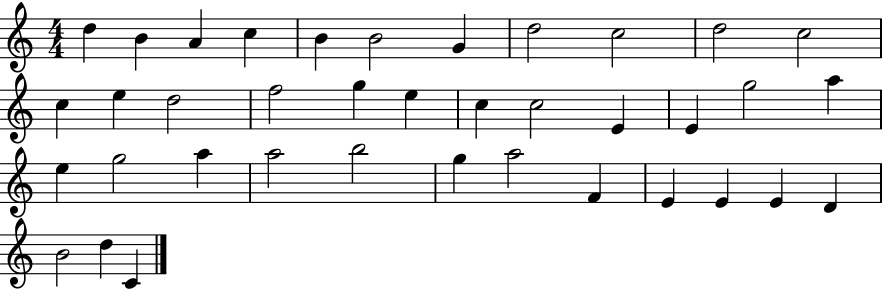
X:1
T:
M:4/4
L:1/8
K:C
d2 B2 A2 c2 | B2 B4 G2 | d4 c4 | d4 c4 |
c2 e2 d4 | f4 g2 e2 | c2 c4 E2 | E2 g4 a2 |
e2 g4 a2 | a4 b4 | g2 a4 F2 | E2 E2 E2 D2 |
B4 d2 C2 |]